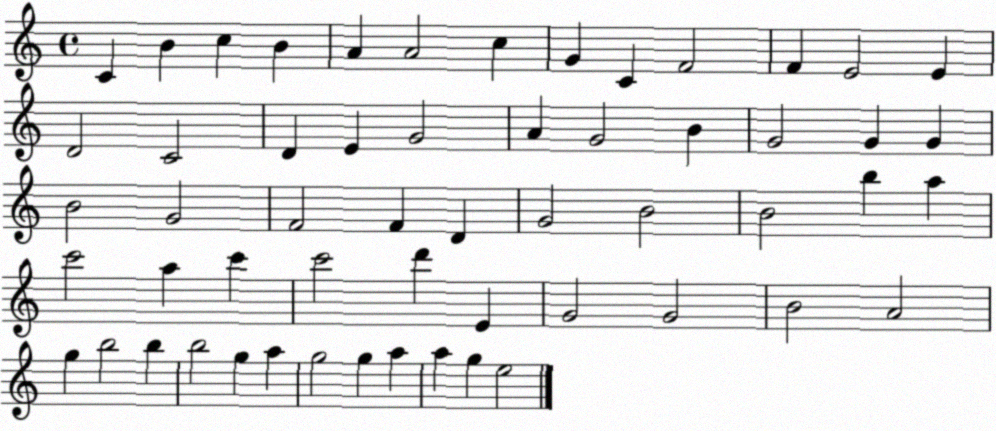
X:1
T:
M:C
L:1/8
K:C
C2 B2 c2 B2 | A2 A4 c2 | G2 C2 F4 | F2 E4 E2 |
D4 C4 | D2 E2 G4 | A2 G4 B2 | G4 G2 G2 |
B4 G4 | F4 F2 D2 | G4 B4 | B4 b2 a2 |
c'4 a2 c'2 | c'4 d'2 E2 | G4 G4 | B4 A4 |
g2 b4 b2 | b4 g2 a2 | g4 g2 a2 | a2 g2 e4 |]